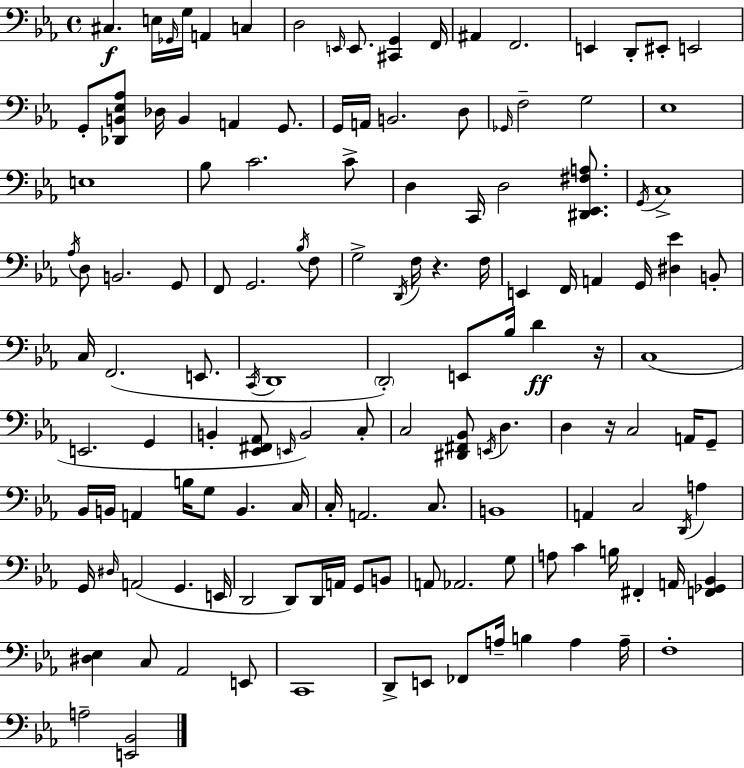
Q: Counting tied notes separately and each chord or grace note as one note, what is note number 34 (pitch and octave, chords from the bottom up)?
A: C4